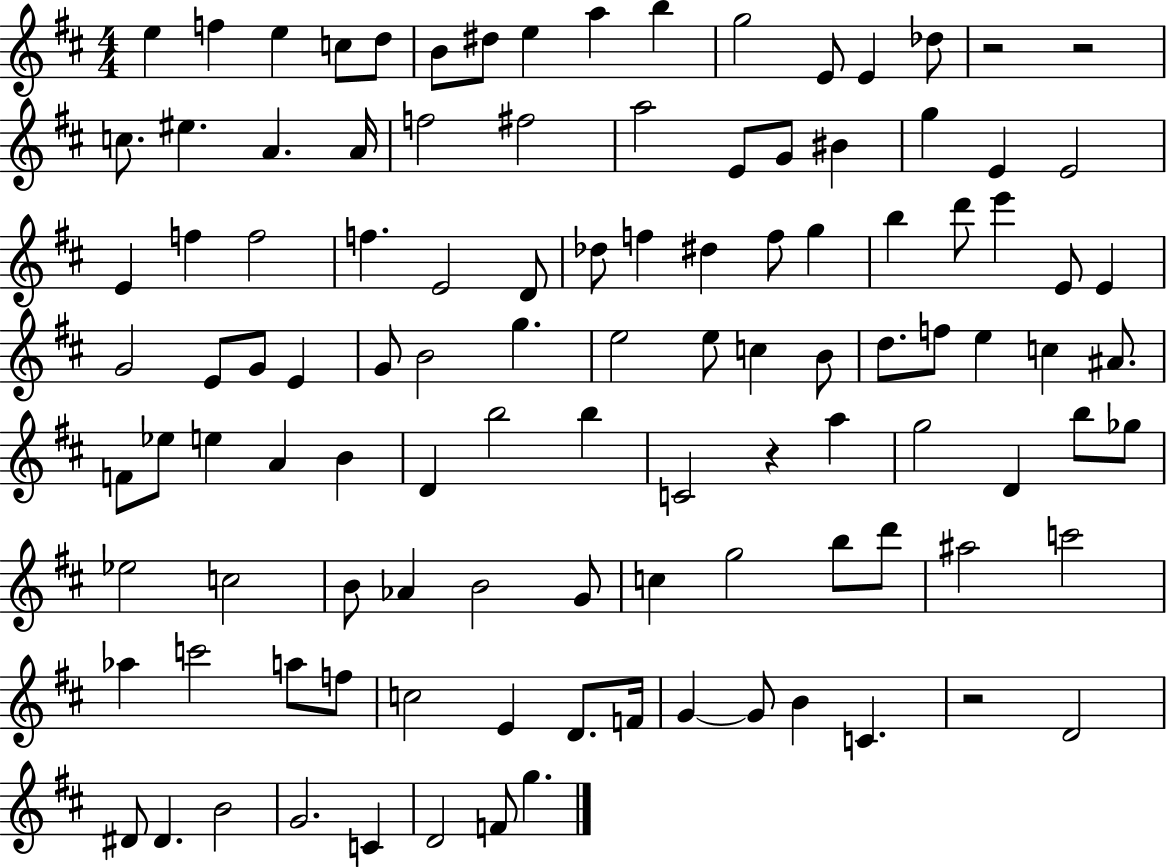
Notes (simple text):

E5/q F5/q E5/q C5/e D5/e B4/e D#5/e E5/q A5/q B5/q G5/h E4/e E4/q Db5/e R/h R/h C5/e. E#5/q. A4/q. A4/s F5/h F#5/h A5/h E4/e G4/e B#4/q G5/q E4/q E4/h E4/q F5/q F5/h F5/q. E4/h D4/e Db5/e F5/q D#5/q F5/e G5/q B5/q D6/e E6/q E4/e E4/q G4/h E4/e G4/e E4/q G4/e B4/h G5/q. E5/h E5/e C5/q B4/e D5/e. F5/e E5/q C5/q A#4/e. F4/e Eb5/e E5/q A4/q B4/q D4/q B5/h B5/q C4/h R/q A5/q G5/h D4/q B5/e Gb5/e Eb5/h C5/h B4/e Ab4/q B4/h G4/e C5/q G5/h B5/e D6/e A#5/h C6/h Ab5/q C6/h A5/e F5/e C5/h E4/q D4/e. F4/s G4/q G4/e B4/q C4/q. R/h D4/h D#4/e D#4/q. B4/h G4/h. C4/q D4/h F4/e G5/q.